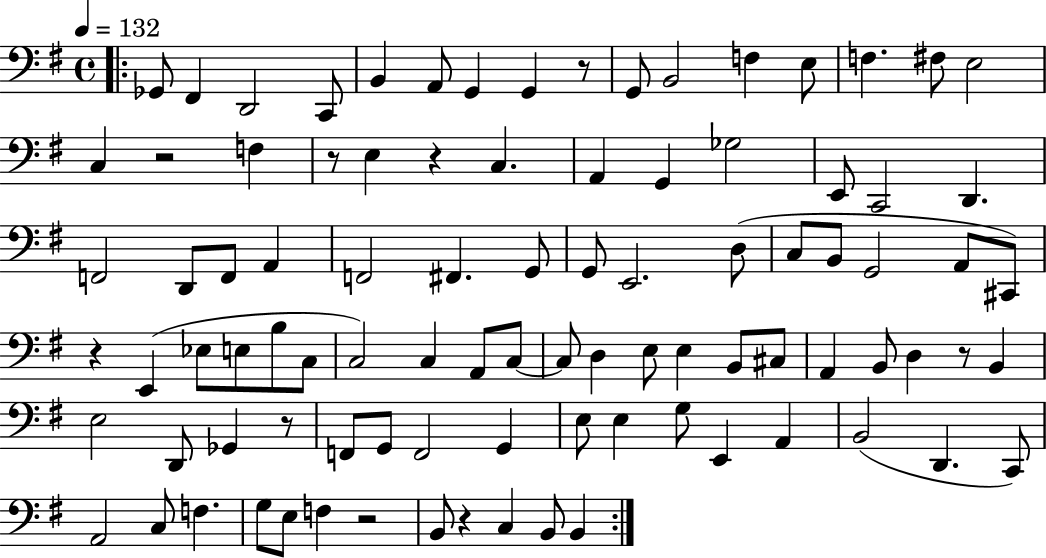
X:1
T:
M:C
L:1/8
Q:1/4=132
K:G clef=bass
|: _G,, F,,2 D,,4 C,, | B,,2 A,, G,,2 G,,2 z | G,, B,,4 =F,2 E, | =F,3 ^F, E,4 |
C,2 z4 =F,2 | z E,2 z2 C,3 | A,,2 G,,2 _G,4 | E,, C,,4 D,,3 |
=F,,4 D,, =F,, A,,2 | =F,,4 ^F,,3 G,, | G,, E,,6 (D, | C, B,, G,,4 A,, ^C,,) |
z2 (E,,2 _E, =E, B, C, | C,4) C,2 A,, C,- | C, D,2 E, E,2 B,, ^C, | A,,2 B,, D,2 z B,,2 |
E,4 D,, _G,,2 z | =F,, G,, =F,,4 G,,2 | E, E,2 G, E,,2 A,,2 | (B,,4 D,,3 C,,) |
A,,4 C, =F,3 | G, E, =F,2 z4 | B,, z2 C,2 B,, B,,2 :|